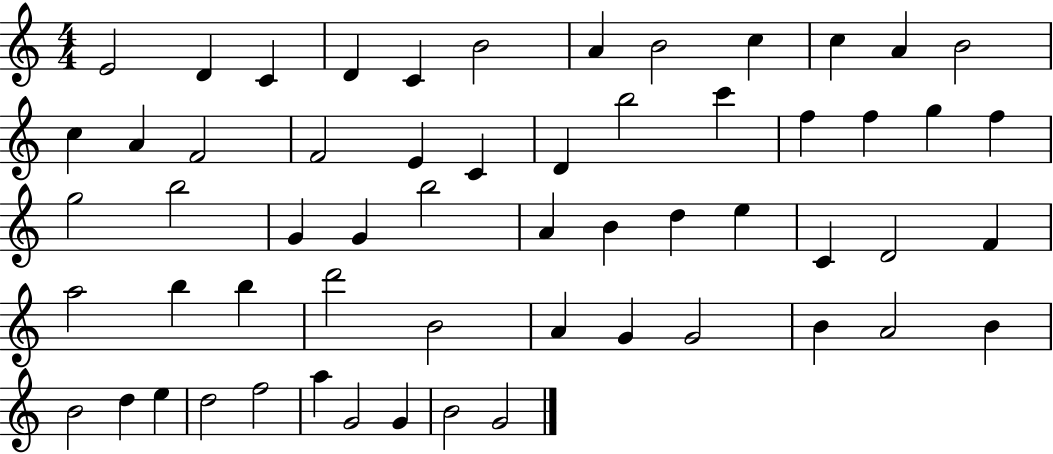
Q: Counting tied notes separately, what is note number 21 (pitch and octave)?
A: C6